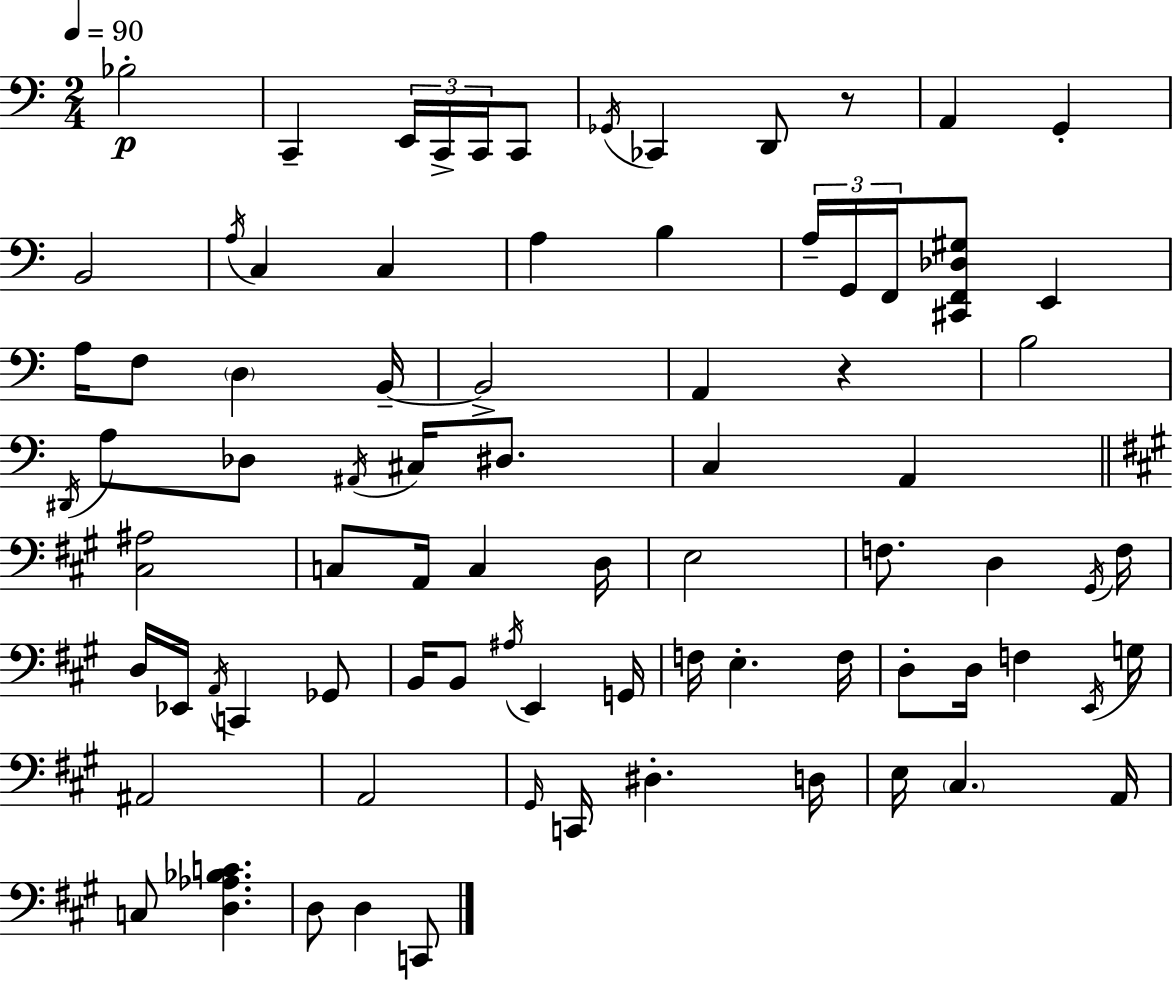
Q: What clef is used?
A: bass